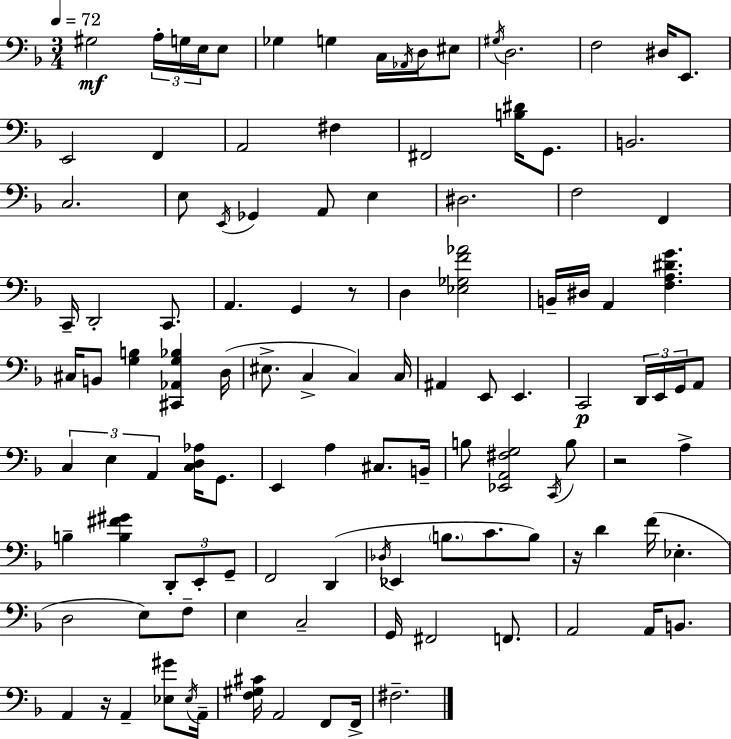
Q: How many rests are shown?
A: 4